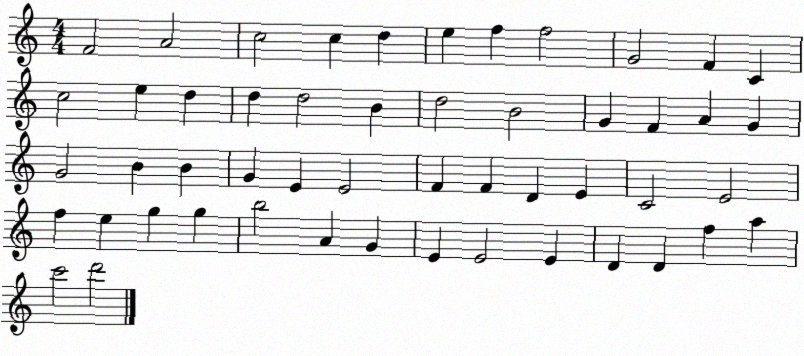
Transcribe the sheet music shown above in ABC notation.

X:1
T:
M:4/4
L:1/8
K:C
F4 A4 | c4 c2 d2 | e2 f2 f4 | G4 F2 C2 |
c4 e2 d2 | d2 d4 B2 | d4 B4 | G2 F2 A2 G2 |
G4 B2 B2 | G2 E2 E4 | F2 F2 D2 E2 | C4 E4 |
f2 e2 g2 g2 | b4 A2 G2 | E2 E4 E2 | D2 D2 f2 a2 |
c'4 d'4 |]